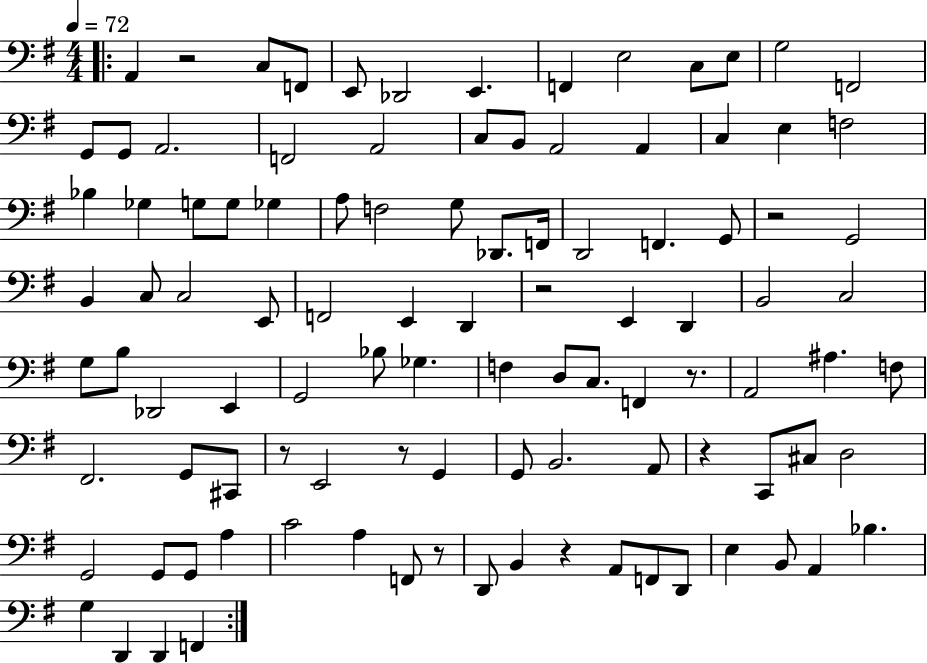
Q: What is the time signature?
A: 4/4